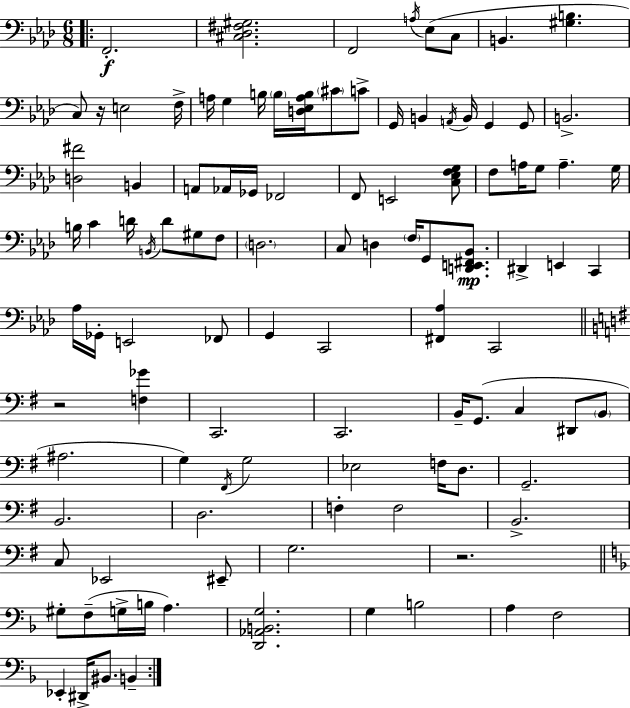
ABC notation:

X:1
T:
M:6/8
L:1/8
K:Ab clef=bass
|: !f!.F,,6 | [^C,D,^F,^G,]6 | F,,4 {/=A,/2} (E, C, | =B,,3 [^G,=B,]3 |
C,) z/2 =E,4 !accent!F,/2 | =A,/2 G,2 =B,/2 =B,/2 [=D,E,=A,=B,]/2 ^C !accent!=C | G,,/2 =B,,2 {/=A,,/2} =B,,/2 G,,2 G,, | !accent!=B,,6 |
[=D,^F]4 =B,,2 | =A,, _A,,/2 _G,,/2 _F,,4 | F,, =E,,4 [C,_E,F,G,] | F, =A,/2 G, !tenuto!=A,3 G,/2 |
=B,/2 C2 =D/2 {/=B,,/2} =D ^G, F, | =D,6 | C, =D,2 F,/2 G,, !mp![=D,,=E,,^F,,B,,]3/2 | !accent!^D,,2 =E,,2 C,,2 |
A,/2 ._G,,/2 =E,,4 _F,, | G,,2 C,,4 | [^F,,A,]2 C,,4 ||
K:G clef=bass
z4 [=F,_G]2 | C,,6 | C,,6 | !tenuto!B,,/2 (G,,3/2 C,2 ^D,, B,, |
^A,6 | G,2) {/F,,/2} G,4 | _E,4 =F,/2 D,3/2 | !tenuto!G,,6 |
B,,6 | D,6 | .=F,2 =F,4 | !accent!B,,6 |
C, _E,,4 !tenuto!^E,, | G,6 | z6 ||
K:F clef=bass
.^G, (!tenuto!F, !accent!=G,/2 =B,/2 A,3) | [D,,_A,,=B,,G,]6 | G,2 =B,4 | A,2 F,4 |
._E,,2 !accent!^D,,/2 ^B,,3/2 !tenuto!=B,,2 :|